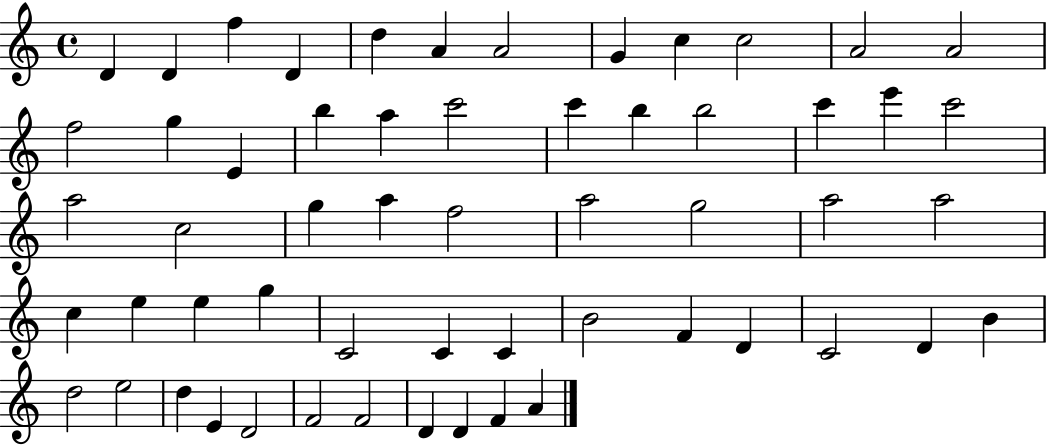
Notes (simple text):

D4/q D4/q F5/q D4/q D5/q A4/q A4/h G4/q C5/q C5/h A4/h A4/h F5/h G5/q E4/q B5/q A5/q C6/h C6/q B5/q B5/h C6/q E6/q C6/h A5/h C5/h G5/q A5/q F5/h A5/h G5/h A5/h A5/h C5/q E5/q E5/q G5/q C4/h C4/q C4/q B4/h F4/q D4/q C4/h D4/q B4/q D5/h E5/h D5/q E4/q D4/h F4/h F4/h D4/q D4/q F4/q A4/q